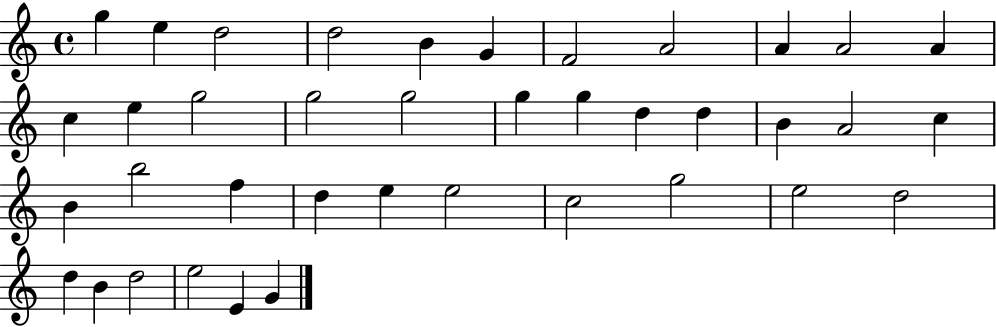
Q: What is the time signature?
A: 4/4